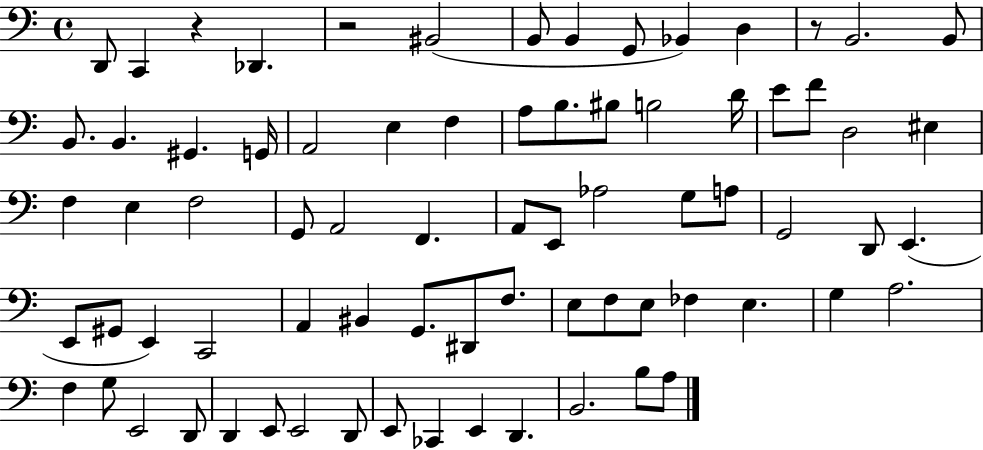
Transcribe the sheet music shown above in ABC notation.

X:1
T:
M:C
L:1/8
K:C clef=bass
D,, C,,2 z2 _D,,3 | z4 (^B,,4 | B,, B,,2 G,, _B,,2) D,2 | z B,,6 B,, |
B,,3/2 B,,3 ^G,,3 =G,,/2 | A,,4 E,2 F,2 | A, B,3/2 ^B, =B,4 D/2 | E F D,4 ^E,2 |
F,2 E,2 F,4 | G,, A,,4 F,,3 | A,, E,, _A,4 G, =A, | G,,4 D,, (E,,3 |
E,, ^G,, E,,2) C,,4 | A,,2 ^B,,2 G,,3/2 ^D,, F,3/2 | E, F, E, _F,2 E,3 | G,2 A,6 |
F,2 G, E,,4 D,, | D,,2 E,, E,,4 D,, | E,, _C,,2 E,,2 D,,3 | B,,6 B, A, |]